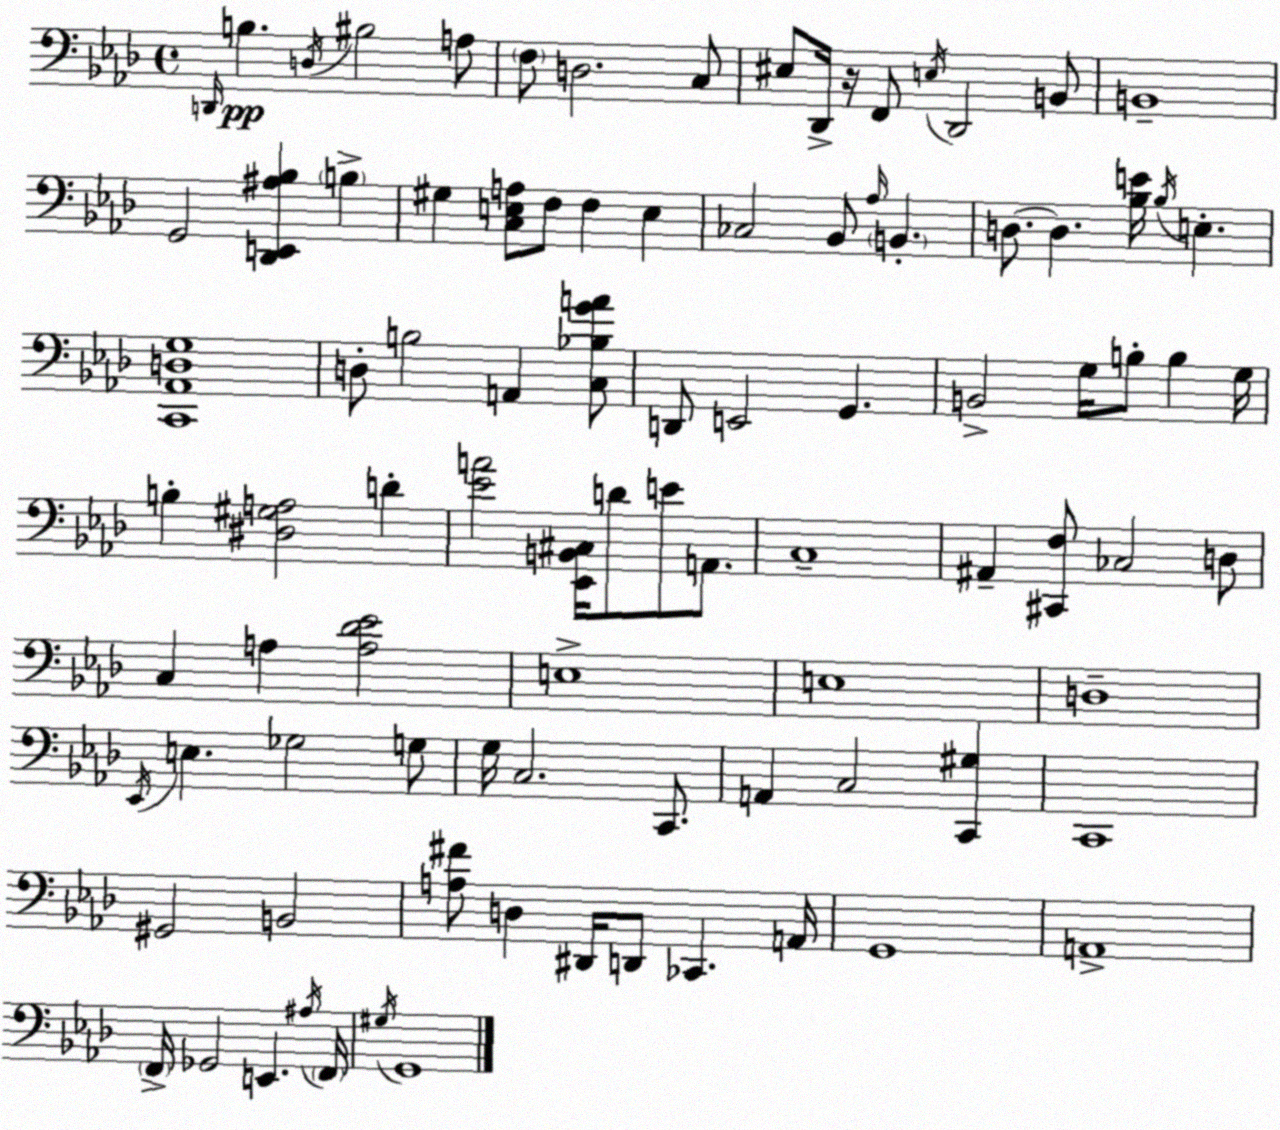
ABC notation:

X:1
T:
M:C
L:1/8
K:Ab clef=bass
{=D,,/2} !pp!=B,3 {/=D,/2} ^B,4 =A, | F, =D,6 C, | ^E, !accent!D,,/2 z/2 F,, {/=E,/2} D,,4 =B,, | !tenuto!=B,,8 |
G,,4 [D,,=E,,^A,B,]2 !accent!=B,2 | ^G,2 [C,=E,=A,] F, F,2 =E,2 | _C,4 B,, {A,/2} .=B,,3 | =D,3/2- =D,3 [B,=E]/2 {/B,/2} .=E,3 |
[C,,A,,=D,G,]8 | .=D, =B,4 =A,,2 [C,_B,G=A] | =D,, =E,,4 G,,3 | !accent!=B,,4 G,/2 .=B, =B,2 G,/2 |
.=B,2 [^D,^G,=A,]4 .=D2 | [E=A]4 [E,,=B,,^C,]/2 =D =E =A,,3/2 | !tenuto!C,8 | !tenuto!^A,,2 [^C,,F,] _C,4 =D, |
C,2 =A,2 [=A,DE]4 | !accent!=E,8 | =E,8 | !tenuto!=D,8 |
{/E,,/2} =E,3 _G,4 =G, | G,/2 C,6 C,,3/2 | =A,,2 C,4 [C,,^G,]2 | C,,8 |
^G,,4 =B,,4 | [=A,^F] =D,2 ^D,,/2 =D,, _C,,3 =A,,/2 | G,,8 | !accent!=A,,8 |
!accent!F,,/2 _G,,4 =E,,3 {/^A,/2} F,,/2 | {/^G,/2} =G,,8 |]